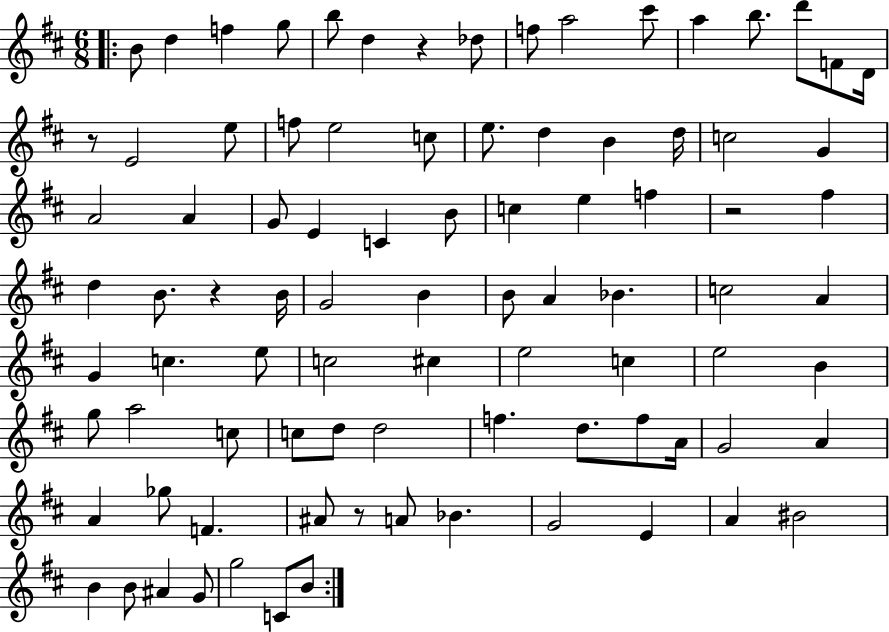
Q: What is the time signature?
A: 6/8